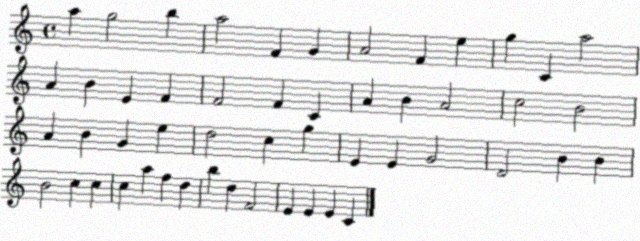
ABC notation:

X:1
T:
M:C
L:1/8
K:C
a2 g4 b2 | a4 F2 G2 | A4 F2 e2 | g2 C2 a4 |
A2 B2 E2 F2 | F4 F2 C2 | A2 B2 A4 | c4 B4 |
A2 B2 G2 e2 | d4 c2 g2 | E2 E2 G4 | D4 B2 B2 |
B4 c2 c2 | c2 a2 f2 d2 | b2 d2 F4 | E2 E2 E2 C2 |]